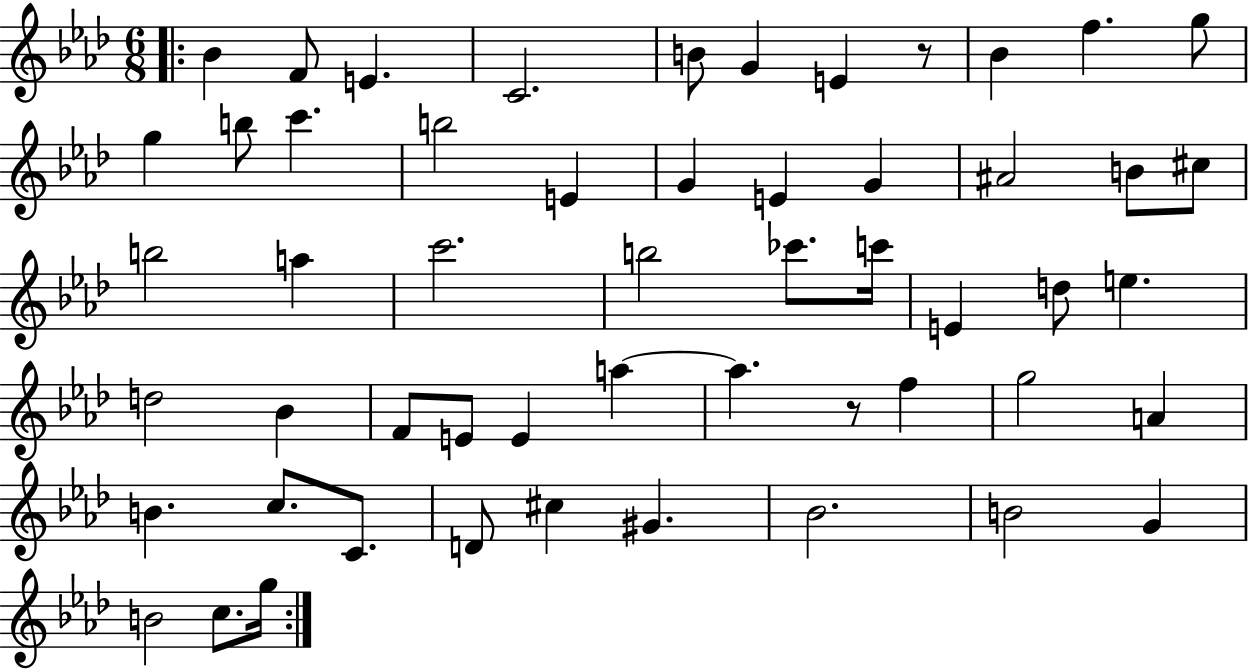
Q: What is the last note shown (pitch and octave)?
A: G5